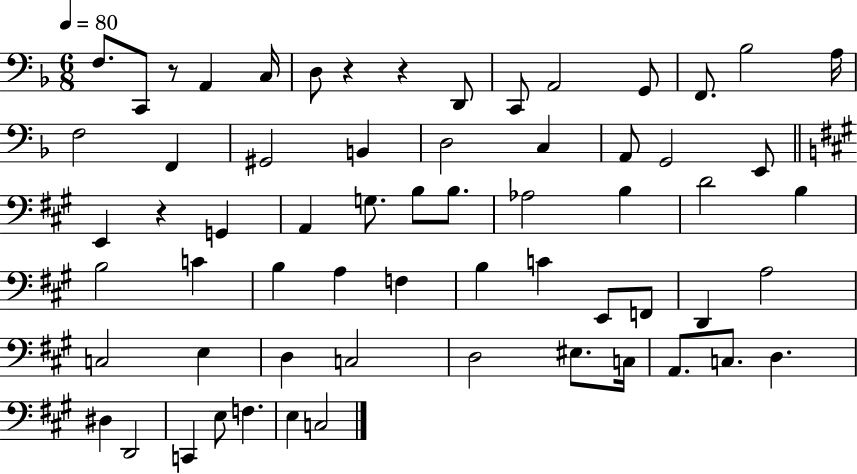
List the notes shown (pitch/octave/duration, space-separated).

F3/e. C2/e R/e A2/q C3/s D3/e R/q R/q D2/e C2/e A2/h G2/e F2/e. Bb3/h A3/s F3/h F2/q G#2/h B2/q D3/h C3/q A2/e G2/h E2/e E2/q R/q G2/q A2/q G3/e. B3/e B3/e. Ab3/h B3/q D4/h B3/q B3/h C4/q B3/q A3/q F3/q B3/q C4/q E2/e F2/e D2/q A3/h C3/h E3/q D3/q C3/h D3/h E#3/e. C3/s A2/e. C3/e. D3/q. D#3/q D2/h C2/q E3/e F3/q. E3/q C3/h